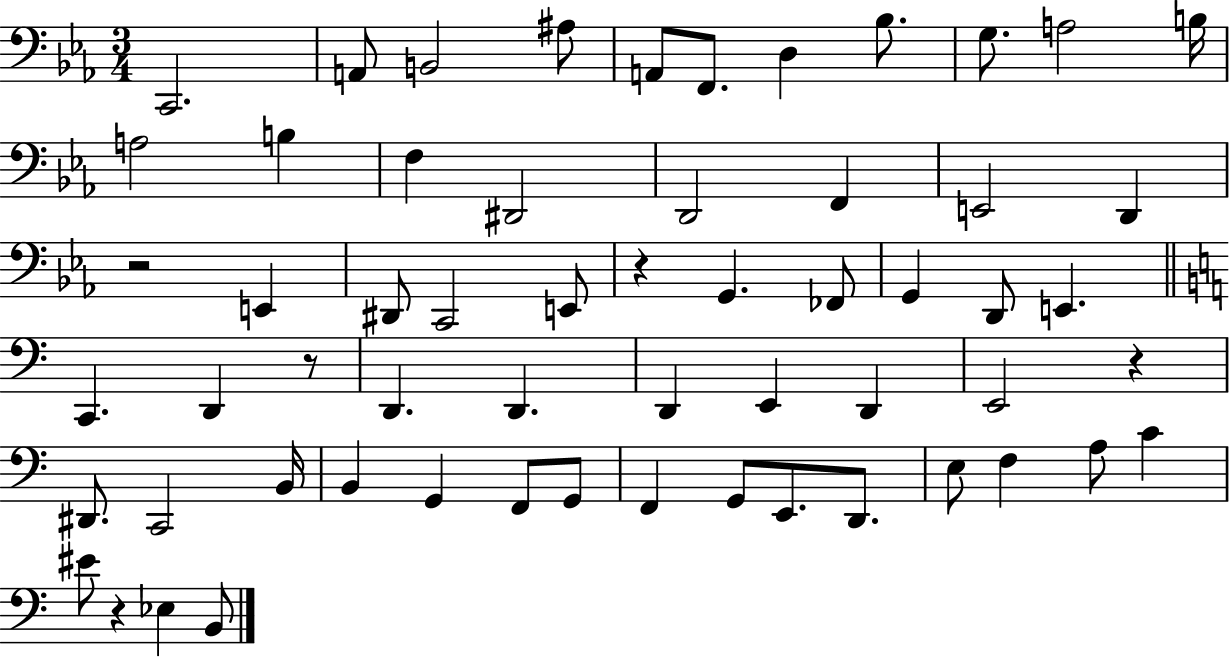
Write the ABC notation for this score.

X:1
T:
M:3/4
L:1/8
K:Eb clef=bass
C,,6 | =A,, =B,,4 ^A, | =A,, F,,3/2 D,2 B,3/2 | G,3/2 =A,4 =B,/2 |
=A,4 =B,2 | F,2 ^D,,4 | D,,4 F,,2 | =E,,4 D,,2 |
z4 =E,,2 | ^D,, C,,4 =E,, | z2 G,,3 _F,, | G,,2 D,, =E,,3 ||
K:C clef=bass
C,,3 D,,2 z | D,,3 D,,3 | D,,2 E,,2 D,,2 | E,,4 z2 |
^D,,3/2 C,,4 B,,/2 | B,,2 G,,2 F,, G,, | F,,2 G,, E,,3/2 D,,3/2 | E, F,2 A, C2 |
^E z2 _E,2 B,, |]